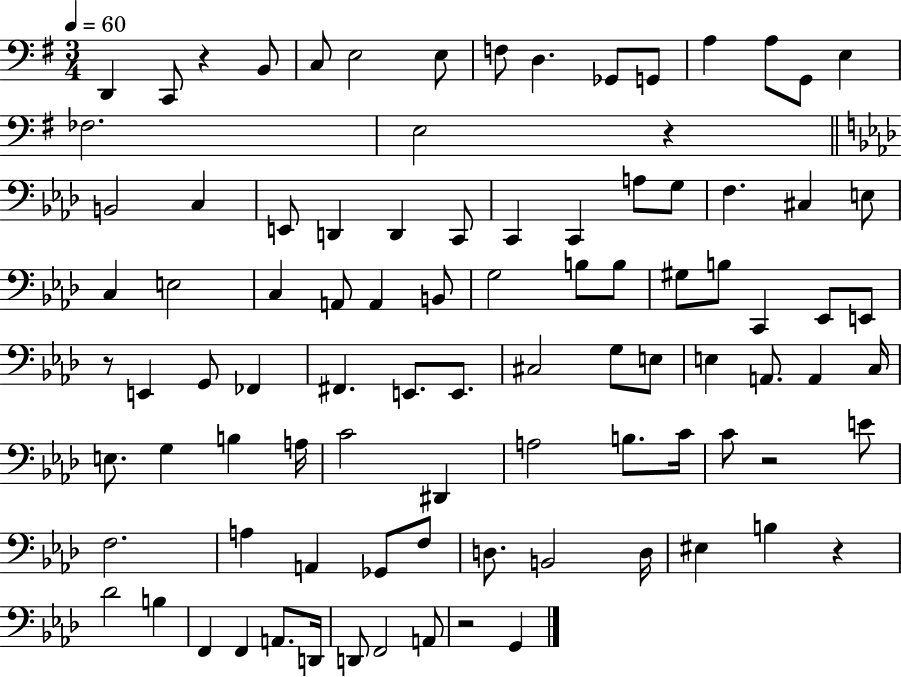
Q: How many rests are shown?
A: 6